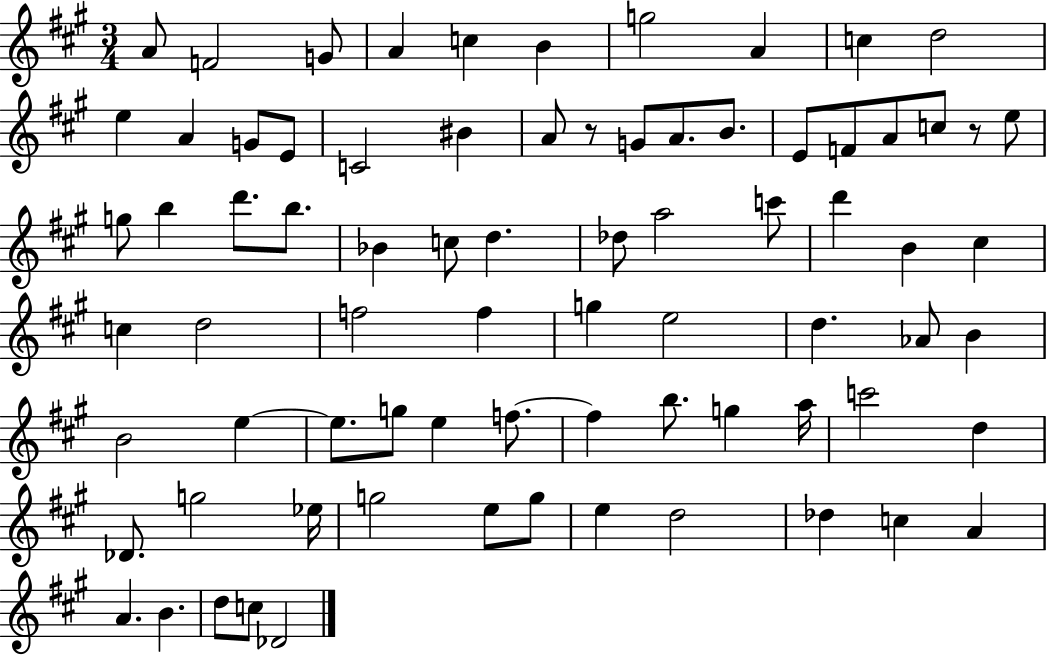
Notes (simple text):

A4/e F4/h G4/e A4/q C5/q B4/q G5/h A4/q C5/q D5/h E5/q A4/q G4/e E4/e C4/h B#4/q A4/e R/e G4/e A4/e. B4/e. E4/e F4/e A4/e C5/e R/e E5/e G5/e B5/q D6/e. B5/e. Bb4/q C5/e D5/q. Db5/e A5/h C6/e D6/q B4/q C#5/q C5/q D5/h F5/h F5/q G5/q E5/h D5/q. Ab4/e B4/q B4/h E5/q E5/e. G5/e E5/q F5/e. F5/q B5/e. G5/q A5/s C6/h D5/q Db4/e. G5/h Eb5/s G5/h E5/e G5/e E5/q D5/h Db5/q C5/q A4/q A4/q. B4/q. D5/e C5/e Db4/h